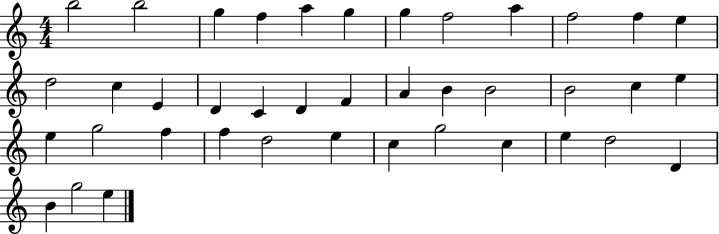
X:1
T:
M:4/4
L:1/8
K:C
b4 b4 | g2 f2 a2 g2 | g2 f4 a2 | f4 f2 e2 |
d4 c2 E2 | D2 C2 D2 F2 | A2 B2 B4 | B4 c2 e2 |
e2 g4 f2 | f2 d4 e2 | c2 g4 c2 | e2 d4 D2 |
B2 g4 e2 |]